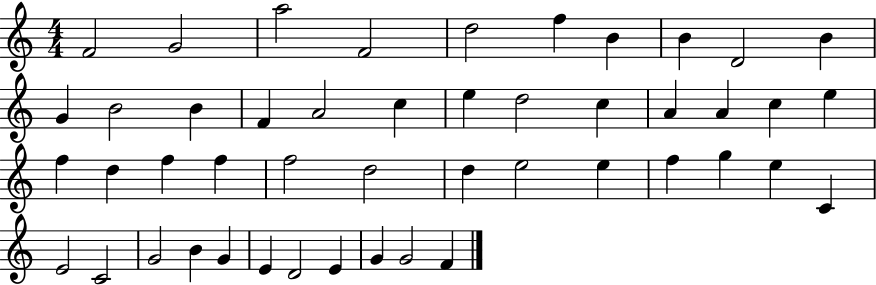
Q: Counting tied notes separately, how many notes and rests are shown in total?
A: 47